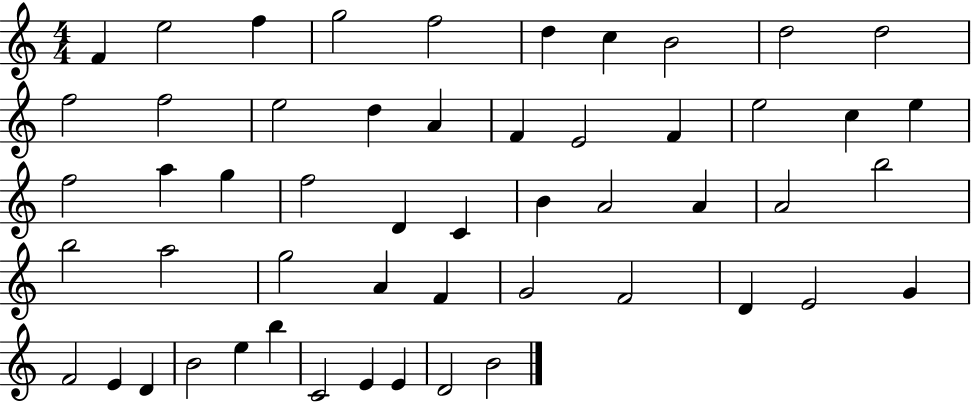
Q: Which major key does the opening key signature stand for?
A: C major